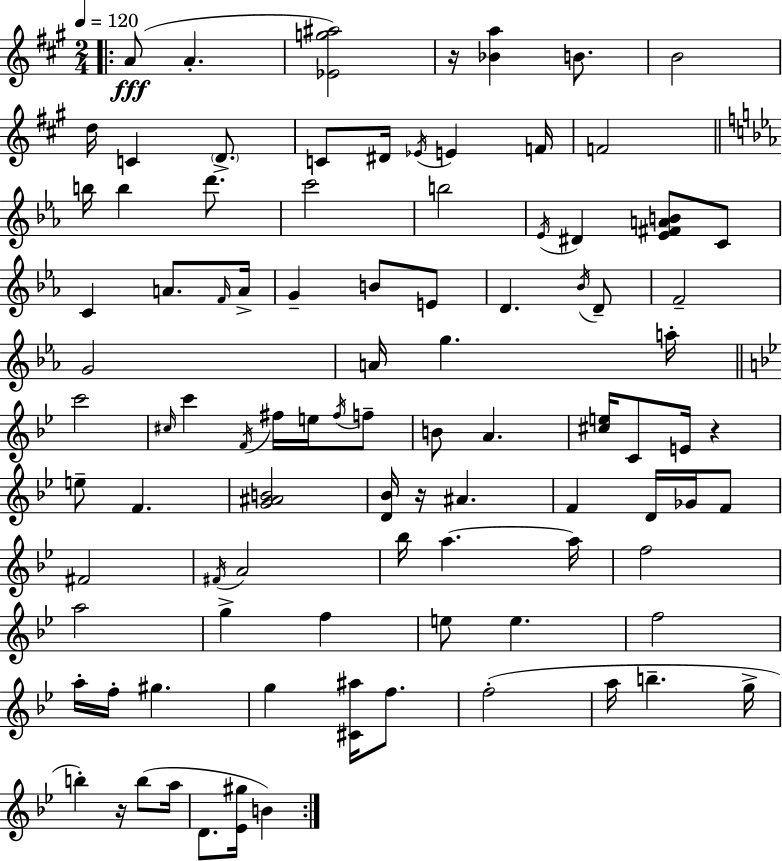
A4/e A4/q. [Eb4,G5,A#5]/h R/s [Bb4,A5]/q B4/e. B4/h D5/s C4/q D4/e. C4/e D#4/s {Eb4/s} E4/q F4/s F4/h B5/s B5/q D6/e. C6/h B5/h {Eb4/s} D#4/q [Eb4,F#4,A4,B4]/e C4/e C4/q A4/e. {F4/s} A4/s G4/q B4/e E4/e D4/q. {Bb4/s} D4/e F4/h G4/h A4/s G5/q. A5/s C6/h {C#5/s} C6/q {F4/s} F#5/s E5/s {F#5/s} F5/e B4/e A4/q. [C#5,E5]/s C4/e E4/s R/q E5/e F4/q. [G4,A#4,B4]/h [D4,Bb4]/s R/s A#4/q. F4/q D4/s Gb4/s F4/e F#4/h {F#4/s} A4/h Bb5/s A5/q. A5/s F5/h A5/h G5/q F5/q E5/e E5/q. F5/h A5/s F5/s G#5/q. G5/q [C#4,A#5]/s F5/e. F5/h A5/s B5/q. G5/s B5/q R/s B5/e A5/s D4/e. [Eb4,G#5]/s B4/q